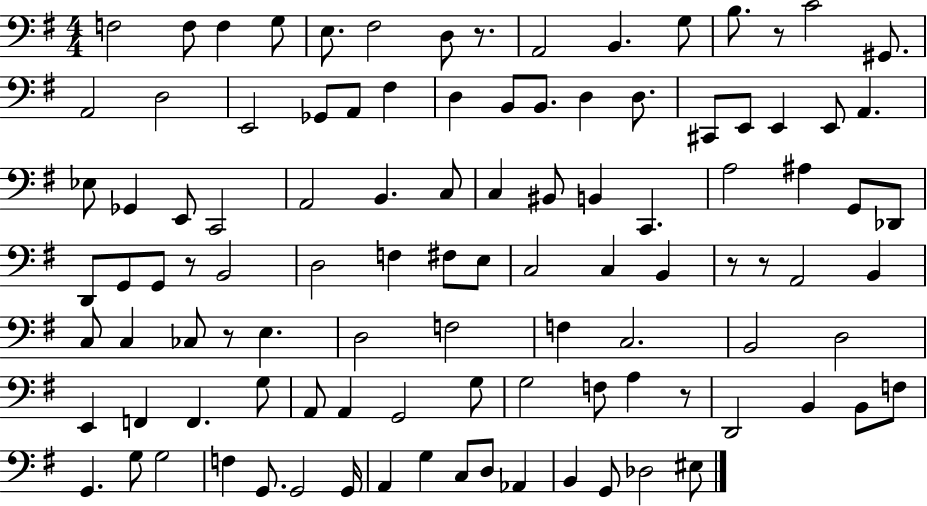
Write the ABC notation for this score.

X:1
T:
M:4/4
L:1/8
K:G clef=bass
=F,4 =F, =F,2 G, | E,3/2 F,4 D, z3/2 | A,,4 B,,3 G, | B,3/2 z C4 ^G,,3/2 |
A,,4 D,4 | E,,4 _G,, A,, F,2 | D,2 B,, B,,3/2 D,2 D,3/2 | ^C,, E,, E,,2 E,, A,,3 |
_E, _G,,2 =E,, C,,4 | A,,4 B,,3 C, | C,2 ^B,, =B,,2 C,,3 | A,4 ^A,2 G,, _D,, |
D,, G,, G,, z B,,4 | D,4 =F,2 ^F, E, | C,4 C,2 B,,2 | z z A,,4 B,,2 |
C, C,2 _C, z E,3 | D,4 =F,4 | =F,2 C,6 | B,,4 D,4 |
E,,2 =F,,2 =F,,3 G, | A,, A,,2 G,,4 G, | G,4 =F, A,2 z | D,,4 B,,2 B,, =F, |
G,,3 G, G,4 | =F,2 G,,3/2 G,,4 G,,/2 | A,,2 G,2 C, D, _A,,2 | B,,2 G,, _D,4 ^E, |]